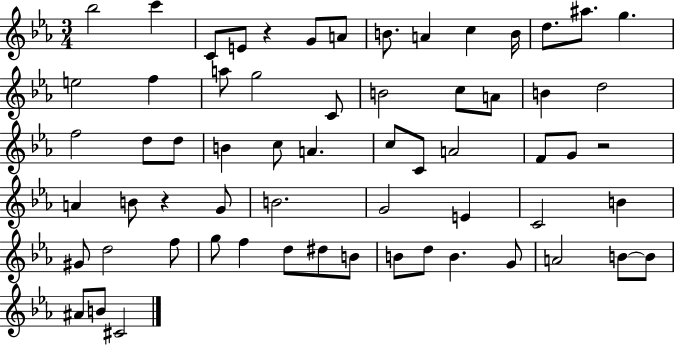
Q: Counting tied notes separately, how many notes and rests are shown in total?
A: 63